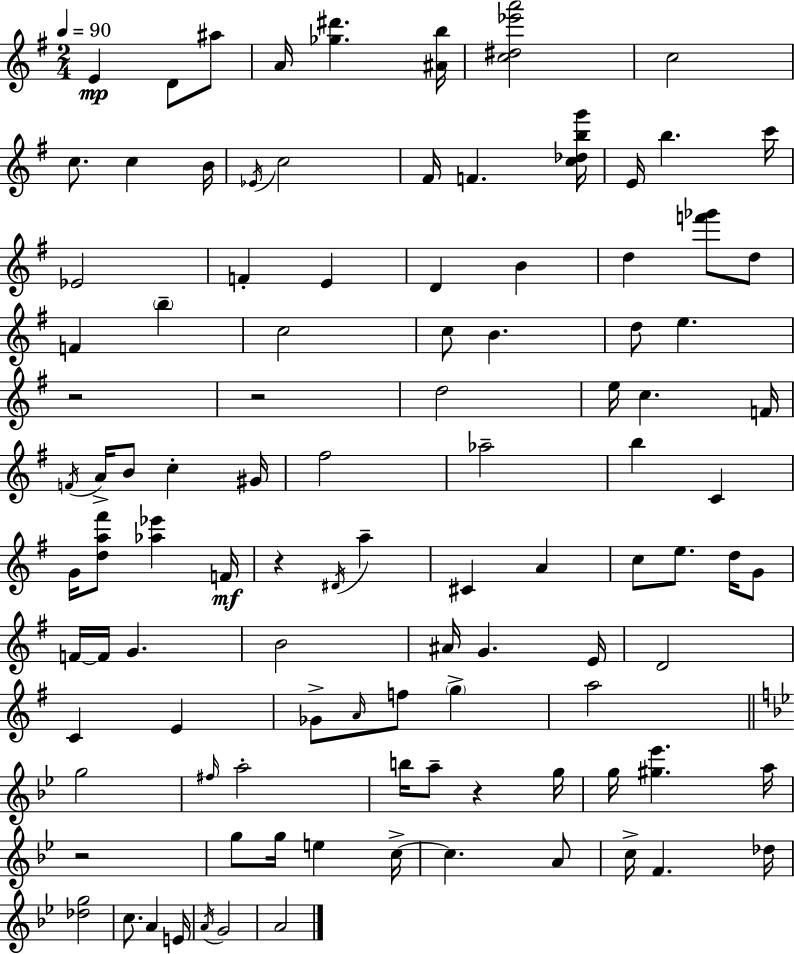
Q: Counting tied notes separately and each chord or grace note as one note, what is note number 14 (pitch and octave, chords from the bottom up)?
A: F#4